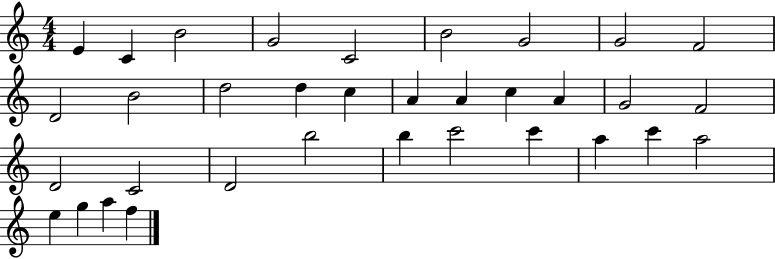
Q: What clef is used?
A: treble